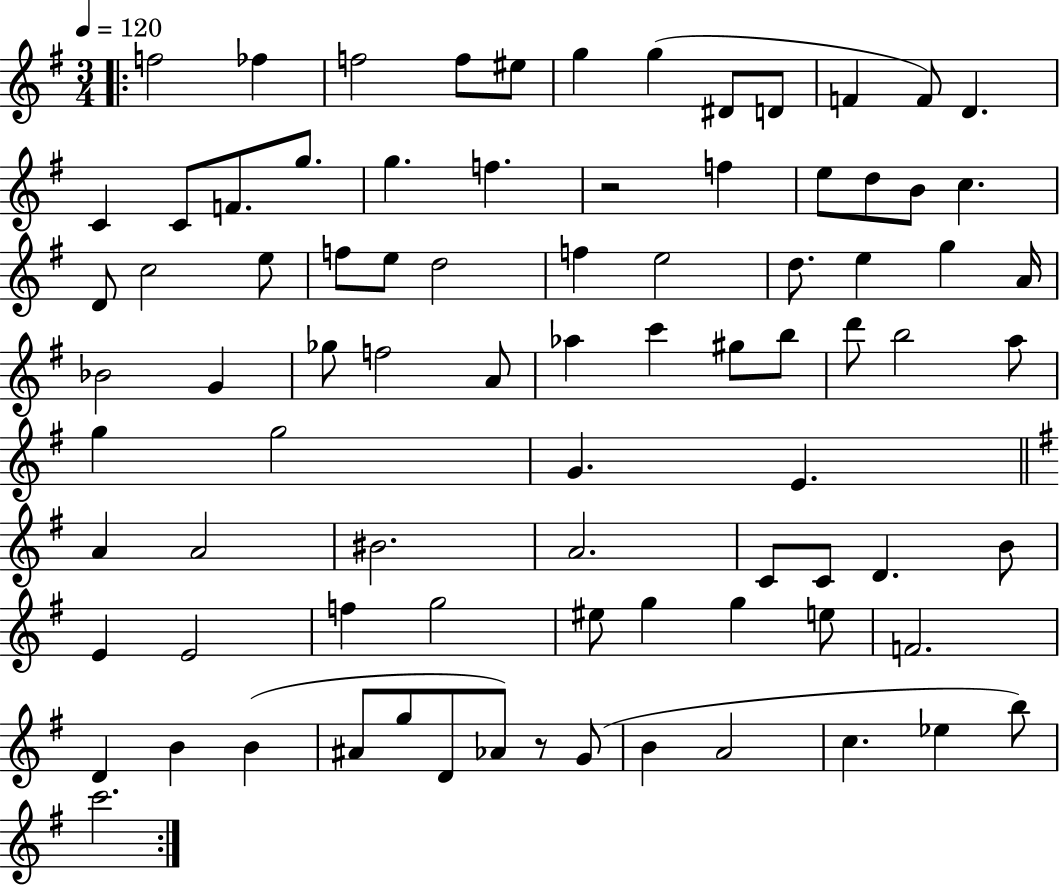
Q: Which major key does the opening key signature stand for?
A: G major